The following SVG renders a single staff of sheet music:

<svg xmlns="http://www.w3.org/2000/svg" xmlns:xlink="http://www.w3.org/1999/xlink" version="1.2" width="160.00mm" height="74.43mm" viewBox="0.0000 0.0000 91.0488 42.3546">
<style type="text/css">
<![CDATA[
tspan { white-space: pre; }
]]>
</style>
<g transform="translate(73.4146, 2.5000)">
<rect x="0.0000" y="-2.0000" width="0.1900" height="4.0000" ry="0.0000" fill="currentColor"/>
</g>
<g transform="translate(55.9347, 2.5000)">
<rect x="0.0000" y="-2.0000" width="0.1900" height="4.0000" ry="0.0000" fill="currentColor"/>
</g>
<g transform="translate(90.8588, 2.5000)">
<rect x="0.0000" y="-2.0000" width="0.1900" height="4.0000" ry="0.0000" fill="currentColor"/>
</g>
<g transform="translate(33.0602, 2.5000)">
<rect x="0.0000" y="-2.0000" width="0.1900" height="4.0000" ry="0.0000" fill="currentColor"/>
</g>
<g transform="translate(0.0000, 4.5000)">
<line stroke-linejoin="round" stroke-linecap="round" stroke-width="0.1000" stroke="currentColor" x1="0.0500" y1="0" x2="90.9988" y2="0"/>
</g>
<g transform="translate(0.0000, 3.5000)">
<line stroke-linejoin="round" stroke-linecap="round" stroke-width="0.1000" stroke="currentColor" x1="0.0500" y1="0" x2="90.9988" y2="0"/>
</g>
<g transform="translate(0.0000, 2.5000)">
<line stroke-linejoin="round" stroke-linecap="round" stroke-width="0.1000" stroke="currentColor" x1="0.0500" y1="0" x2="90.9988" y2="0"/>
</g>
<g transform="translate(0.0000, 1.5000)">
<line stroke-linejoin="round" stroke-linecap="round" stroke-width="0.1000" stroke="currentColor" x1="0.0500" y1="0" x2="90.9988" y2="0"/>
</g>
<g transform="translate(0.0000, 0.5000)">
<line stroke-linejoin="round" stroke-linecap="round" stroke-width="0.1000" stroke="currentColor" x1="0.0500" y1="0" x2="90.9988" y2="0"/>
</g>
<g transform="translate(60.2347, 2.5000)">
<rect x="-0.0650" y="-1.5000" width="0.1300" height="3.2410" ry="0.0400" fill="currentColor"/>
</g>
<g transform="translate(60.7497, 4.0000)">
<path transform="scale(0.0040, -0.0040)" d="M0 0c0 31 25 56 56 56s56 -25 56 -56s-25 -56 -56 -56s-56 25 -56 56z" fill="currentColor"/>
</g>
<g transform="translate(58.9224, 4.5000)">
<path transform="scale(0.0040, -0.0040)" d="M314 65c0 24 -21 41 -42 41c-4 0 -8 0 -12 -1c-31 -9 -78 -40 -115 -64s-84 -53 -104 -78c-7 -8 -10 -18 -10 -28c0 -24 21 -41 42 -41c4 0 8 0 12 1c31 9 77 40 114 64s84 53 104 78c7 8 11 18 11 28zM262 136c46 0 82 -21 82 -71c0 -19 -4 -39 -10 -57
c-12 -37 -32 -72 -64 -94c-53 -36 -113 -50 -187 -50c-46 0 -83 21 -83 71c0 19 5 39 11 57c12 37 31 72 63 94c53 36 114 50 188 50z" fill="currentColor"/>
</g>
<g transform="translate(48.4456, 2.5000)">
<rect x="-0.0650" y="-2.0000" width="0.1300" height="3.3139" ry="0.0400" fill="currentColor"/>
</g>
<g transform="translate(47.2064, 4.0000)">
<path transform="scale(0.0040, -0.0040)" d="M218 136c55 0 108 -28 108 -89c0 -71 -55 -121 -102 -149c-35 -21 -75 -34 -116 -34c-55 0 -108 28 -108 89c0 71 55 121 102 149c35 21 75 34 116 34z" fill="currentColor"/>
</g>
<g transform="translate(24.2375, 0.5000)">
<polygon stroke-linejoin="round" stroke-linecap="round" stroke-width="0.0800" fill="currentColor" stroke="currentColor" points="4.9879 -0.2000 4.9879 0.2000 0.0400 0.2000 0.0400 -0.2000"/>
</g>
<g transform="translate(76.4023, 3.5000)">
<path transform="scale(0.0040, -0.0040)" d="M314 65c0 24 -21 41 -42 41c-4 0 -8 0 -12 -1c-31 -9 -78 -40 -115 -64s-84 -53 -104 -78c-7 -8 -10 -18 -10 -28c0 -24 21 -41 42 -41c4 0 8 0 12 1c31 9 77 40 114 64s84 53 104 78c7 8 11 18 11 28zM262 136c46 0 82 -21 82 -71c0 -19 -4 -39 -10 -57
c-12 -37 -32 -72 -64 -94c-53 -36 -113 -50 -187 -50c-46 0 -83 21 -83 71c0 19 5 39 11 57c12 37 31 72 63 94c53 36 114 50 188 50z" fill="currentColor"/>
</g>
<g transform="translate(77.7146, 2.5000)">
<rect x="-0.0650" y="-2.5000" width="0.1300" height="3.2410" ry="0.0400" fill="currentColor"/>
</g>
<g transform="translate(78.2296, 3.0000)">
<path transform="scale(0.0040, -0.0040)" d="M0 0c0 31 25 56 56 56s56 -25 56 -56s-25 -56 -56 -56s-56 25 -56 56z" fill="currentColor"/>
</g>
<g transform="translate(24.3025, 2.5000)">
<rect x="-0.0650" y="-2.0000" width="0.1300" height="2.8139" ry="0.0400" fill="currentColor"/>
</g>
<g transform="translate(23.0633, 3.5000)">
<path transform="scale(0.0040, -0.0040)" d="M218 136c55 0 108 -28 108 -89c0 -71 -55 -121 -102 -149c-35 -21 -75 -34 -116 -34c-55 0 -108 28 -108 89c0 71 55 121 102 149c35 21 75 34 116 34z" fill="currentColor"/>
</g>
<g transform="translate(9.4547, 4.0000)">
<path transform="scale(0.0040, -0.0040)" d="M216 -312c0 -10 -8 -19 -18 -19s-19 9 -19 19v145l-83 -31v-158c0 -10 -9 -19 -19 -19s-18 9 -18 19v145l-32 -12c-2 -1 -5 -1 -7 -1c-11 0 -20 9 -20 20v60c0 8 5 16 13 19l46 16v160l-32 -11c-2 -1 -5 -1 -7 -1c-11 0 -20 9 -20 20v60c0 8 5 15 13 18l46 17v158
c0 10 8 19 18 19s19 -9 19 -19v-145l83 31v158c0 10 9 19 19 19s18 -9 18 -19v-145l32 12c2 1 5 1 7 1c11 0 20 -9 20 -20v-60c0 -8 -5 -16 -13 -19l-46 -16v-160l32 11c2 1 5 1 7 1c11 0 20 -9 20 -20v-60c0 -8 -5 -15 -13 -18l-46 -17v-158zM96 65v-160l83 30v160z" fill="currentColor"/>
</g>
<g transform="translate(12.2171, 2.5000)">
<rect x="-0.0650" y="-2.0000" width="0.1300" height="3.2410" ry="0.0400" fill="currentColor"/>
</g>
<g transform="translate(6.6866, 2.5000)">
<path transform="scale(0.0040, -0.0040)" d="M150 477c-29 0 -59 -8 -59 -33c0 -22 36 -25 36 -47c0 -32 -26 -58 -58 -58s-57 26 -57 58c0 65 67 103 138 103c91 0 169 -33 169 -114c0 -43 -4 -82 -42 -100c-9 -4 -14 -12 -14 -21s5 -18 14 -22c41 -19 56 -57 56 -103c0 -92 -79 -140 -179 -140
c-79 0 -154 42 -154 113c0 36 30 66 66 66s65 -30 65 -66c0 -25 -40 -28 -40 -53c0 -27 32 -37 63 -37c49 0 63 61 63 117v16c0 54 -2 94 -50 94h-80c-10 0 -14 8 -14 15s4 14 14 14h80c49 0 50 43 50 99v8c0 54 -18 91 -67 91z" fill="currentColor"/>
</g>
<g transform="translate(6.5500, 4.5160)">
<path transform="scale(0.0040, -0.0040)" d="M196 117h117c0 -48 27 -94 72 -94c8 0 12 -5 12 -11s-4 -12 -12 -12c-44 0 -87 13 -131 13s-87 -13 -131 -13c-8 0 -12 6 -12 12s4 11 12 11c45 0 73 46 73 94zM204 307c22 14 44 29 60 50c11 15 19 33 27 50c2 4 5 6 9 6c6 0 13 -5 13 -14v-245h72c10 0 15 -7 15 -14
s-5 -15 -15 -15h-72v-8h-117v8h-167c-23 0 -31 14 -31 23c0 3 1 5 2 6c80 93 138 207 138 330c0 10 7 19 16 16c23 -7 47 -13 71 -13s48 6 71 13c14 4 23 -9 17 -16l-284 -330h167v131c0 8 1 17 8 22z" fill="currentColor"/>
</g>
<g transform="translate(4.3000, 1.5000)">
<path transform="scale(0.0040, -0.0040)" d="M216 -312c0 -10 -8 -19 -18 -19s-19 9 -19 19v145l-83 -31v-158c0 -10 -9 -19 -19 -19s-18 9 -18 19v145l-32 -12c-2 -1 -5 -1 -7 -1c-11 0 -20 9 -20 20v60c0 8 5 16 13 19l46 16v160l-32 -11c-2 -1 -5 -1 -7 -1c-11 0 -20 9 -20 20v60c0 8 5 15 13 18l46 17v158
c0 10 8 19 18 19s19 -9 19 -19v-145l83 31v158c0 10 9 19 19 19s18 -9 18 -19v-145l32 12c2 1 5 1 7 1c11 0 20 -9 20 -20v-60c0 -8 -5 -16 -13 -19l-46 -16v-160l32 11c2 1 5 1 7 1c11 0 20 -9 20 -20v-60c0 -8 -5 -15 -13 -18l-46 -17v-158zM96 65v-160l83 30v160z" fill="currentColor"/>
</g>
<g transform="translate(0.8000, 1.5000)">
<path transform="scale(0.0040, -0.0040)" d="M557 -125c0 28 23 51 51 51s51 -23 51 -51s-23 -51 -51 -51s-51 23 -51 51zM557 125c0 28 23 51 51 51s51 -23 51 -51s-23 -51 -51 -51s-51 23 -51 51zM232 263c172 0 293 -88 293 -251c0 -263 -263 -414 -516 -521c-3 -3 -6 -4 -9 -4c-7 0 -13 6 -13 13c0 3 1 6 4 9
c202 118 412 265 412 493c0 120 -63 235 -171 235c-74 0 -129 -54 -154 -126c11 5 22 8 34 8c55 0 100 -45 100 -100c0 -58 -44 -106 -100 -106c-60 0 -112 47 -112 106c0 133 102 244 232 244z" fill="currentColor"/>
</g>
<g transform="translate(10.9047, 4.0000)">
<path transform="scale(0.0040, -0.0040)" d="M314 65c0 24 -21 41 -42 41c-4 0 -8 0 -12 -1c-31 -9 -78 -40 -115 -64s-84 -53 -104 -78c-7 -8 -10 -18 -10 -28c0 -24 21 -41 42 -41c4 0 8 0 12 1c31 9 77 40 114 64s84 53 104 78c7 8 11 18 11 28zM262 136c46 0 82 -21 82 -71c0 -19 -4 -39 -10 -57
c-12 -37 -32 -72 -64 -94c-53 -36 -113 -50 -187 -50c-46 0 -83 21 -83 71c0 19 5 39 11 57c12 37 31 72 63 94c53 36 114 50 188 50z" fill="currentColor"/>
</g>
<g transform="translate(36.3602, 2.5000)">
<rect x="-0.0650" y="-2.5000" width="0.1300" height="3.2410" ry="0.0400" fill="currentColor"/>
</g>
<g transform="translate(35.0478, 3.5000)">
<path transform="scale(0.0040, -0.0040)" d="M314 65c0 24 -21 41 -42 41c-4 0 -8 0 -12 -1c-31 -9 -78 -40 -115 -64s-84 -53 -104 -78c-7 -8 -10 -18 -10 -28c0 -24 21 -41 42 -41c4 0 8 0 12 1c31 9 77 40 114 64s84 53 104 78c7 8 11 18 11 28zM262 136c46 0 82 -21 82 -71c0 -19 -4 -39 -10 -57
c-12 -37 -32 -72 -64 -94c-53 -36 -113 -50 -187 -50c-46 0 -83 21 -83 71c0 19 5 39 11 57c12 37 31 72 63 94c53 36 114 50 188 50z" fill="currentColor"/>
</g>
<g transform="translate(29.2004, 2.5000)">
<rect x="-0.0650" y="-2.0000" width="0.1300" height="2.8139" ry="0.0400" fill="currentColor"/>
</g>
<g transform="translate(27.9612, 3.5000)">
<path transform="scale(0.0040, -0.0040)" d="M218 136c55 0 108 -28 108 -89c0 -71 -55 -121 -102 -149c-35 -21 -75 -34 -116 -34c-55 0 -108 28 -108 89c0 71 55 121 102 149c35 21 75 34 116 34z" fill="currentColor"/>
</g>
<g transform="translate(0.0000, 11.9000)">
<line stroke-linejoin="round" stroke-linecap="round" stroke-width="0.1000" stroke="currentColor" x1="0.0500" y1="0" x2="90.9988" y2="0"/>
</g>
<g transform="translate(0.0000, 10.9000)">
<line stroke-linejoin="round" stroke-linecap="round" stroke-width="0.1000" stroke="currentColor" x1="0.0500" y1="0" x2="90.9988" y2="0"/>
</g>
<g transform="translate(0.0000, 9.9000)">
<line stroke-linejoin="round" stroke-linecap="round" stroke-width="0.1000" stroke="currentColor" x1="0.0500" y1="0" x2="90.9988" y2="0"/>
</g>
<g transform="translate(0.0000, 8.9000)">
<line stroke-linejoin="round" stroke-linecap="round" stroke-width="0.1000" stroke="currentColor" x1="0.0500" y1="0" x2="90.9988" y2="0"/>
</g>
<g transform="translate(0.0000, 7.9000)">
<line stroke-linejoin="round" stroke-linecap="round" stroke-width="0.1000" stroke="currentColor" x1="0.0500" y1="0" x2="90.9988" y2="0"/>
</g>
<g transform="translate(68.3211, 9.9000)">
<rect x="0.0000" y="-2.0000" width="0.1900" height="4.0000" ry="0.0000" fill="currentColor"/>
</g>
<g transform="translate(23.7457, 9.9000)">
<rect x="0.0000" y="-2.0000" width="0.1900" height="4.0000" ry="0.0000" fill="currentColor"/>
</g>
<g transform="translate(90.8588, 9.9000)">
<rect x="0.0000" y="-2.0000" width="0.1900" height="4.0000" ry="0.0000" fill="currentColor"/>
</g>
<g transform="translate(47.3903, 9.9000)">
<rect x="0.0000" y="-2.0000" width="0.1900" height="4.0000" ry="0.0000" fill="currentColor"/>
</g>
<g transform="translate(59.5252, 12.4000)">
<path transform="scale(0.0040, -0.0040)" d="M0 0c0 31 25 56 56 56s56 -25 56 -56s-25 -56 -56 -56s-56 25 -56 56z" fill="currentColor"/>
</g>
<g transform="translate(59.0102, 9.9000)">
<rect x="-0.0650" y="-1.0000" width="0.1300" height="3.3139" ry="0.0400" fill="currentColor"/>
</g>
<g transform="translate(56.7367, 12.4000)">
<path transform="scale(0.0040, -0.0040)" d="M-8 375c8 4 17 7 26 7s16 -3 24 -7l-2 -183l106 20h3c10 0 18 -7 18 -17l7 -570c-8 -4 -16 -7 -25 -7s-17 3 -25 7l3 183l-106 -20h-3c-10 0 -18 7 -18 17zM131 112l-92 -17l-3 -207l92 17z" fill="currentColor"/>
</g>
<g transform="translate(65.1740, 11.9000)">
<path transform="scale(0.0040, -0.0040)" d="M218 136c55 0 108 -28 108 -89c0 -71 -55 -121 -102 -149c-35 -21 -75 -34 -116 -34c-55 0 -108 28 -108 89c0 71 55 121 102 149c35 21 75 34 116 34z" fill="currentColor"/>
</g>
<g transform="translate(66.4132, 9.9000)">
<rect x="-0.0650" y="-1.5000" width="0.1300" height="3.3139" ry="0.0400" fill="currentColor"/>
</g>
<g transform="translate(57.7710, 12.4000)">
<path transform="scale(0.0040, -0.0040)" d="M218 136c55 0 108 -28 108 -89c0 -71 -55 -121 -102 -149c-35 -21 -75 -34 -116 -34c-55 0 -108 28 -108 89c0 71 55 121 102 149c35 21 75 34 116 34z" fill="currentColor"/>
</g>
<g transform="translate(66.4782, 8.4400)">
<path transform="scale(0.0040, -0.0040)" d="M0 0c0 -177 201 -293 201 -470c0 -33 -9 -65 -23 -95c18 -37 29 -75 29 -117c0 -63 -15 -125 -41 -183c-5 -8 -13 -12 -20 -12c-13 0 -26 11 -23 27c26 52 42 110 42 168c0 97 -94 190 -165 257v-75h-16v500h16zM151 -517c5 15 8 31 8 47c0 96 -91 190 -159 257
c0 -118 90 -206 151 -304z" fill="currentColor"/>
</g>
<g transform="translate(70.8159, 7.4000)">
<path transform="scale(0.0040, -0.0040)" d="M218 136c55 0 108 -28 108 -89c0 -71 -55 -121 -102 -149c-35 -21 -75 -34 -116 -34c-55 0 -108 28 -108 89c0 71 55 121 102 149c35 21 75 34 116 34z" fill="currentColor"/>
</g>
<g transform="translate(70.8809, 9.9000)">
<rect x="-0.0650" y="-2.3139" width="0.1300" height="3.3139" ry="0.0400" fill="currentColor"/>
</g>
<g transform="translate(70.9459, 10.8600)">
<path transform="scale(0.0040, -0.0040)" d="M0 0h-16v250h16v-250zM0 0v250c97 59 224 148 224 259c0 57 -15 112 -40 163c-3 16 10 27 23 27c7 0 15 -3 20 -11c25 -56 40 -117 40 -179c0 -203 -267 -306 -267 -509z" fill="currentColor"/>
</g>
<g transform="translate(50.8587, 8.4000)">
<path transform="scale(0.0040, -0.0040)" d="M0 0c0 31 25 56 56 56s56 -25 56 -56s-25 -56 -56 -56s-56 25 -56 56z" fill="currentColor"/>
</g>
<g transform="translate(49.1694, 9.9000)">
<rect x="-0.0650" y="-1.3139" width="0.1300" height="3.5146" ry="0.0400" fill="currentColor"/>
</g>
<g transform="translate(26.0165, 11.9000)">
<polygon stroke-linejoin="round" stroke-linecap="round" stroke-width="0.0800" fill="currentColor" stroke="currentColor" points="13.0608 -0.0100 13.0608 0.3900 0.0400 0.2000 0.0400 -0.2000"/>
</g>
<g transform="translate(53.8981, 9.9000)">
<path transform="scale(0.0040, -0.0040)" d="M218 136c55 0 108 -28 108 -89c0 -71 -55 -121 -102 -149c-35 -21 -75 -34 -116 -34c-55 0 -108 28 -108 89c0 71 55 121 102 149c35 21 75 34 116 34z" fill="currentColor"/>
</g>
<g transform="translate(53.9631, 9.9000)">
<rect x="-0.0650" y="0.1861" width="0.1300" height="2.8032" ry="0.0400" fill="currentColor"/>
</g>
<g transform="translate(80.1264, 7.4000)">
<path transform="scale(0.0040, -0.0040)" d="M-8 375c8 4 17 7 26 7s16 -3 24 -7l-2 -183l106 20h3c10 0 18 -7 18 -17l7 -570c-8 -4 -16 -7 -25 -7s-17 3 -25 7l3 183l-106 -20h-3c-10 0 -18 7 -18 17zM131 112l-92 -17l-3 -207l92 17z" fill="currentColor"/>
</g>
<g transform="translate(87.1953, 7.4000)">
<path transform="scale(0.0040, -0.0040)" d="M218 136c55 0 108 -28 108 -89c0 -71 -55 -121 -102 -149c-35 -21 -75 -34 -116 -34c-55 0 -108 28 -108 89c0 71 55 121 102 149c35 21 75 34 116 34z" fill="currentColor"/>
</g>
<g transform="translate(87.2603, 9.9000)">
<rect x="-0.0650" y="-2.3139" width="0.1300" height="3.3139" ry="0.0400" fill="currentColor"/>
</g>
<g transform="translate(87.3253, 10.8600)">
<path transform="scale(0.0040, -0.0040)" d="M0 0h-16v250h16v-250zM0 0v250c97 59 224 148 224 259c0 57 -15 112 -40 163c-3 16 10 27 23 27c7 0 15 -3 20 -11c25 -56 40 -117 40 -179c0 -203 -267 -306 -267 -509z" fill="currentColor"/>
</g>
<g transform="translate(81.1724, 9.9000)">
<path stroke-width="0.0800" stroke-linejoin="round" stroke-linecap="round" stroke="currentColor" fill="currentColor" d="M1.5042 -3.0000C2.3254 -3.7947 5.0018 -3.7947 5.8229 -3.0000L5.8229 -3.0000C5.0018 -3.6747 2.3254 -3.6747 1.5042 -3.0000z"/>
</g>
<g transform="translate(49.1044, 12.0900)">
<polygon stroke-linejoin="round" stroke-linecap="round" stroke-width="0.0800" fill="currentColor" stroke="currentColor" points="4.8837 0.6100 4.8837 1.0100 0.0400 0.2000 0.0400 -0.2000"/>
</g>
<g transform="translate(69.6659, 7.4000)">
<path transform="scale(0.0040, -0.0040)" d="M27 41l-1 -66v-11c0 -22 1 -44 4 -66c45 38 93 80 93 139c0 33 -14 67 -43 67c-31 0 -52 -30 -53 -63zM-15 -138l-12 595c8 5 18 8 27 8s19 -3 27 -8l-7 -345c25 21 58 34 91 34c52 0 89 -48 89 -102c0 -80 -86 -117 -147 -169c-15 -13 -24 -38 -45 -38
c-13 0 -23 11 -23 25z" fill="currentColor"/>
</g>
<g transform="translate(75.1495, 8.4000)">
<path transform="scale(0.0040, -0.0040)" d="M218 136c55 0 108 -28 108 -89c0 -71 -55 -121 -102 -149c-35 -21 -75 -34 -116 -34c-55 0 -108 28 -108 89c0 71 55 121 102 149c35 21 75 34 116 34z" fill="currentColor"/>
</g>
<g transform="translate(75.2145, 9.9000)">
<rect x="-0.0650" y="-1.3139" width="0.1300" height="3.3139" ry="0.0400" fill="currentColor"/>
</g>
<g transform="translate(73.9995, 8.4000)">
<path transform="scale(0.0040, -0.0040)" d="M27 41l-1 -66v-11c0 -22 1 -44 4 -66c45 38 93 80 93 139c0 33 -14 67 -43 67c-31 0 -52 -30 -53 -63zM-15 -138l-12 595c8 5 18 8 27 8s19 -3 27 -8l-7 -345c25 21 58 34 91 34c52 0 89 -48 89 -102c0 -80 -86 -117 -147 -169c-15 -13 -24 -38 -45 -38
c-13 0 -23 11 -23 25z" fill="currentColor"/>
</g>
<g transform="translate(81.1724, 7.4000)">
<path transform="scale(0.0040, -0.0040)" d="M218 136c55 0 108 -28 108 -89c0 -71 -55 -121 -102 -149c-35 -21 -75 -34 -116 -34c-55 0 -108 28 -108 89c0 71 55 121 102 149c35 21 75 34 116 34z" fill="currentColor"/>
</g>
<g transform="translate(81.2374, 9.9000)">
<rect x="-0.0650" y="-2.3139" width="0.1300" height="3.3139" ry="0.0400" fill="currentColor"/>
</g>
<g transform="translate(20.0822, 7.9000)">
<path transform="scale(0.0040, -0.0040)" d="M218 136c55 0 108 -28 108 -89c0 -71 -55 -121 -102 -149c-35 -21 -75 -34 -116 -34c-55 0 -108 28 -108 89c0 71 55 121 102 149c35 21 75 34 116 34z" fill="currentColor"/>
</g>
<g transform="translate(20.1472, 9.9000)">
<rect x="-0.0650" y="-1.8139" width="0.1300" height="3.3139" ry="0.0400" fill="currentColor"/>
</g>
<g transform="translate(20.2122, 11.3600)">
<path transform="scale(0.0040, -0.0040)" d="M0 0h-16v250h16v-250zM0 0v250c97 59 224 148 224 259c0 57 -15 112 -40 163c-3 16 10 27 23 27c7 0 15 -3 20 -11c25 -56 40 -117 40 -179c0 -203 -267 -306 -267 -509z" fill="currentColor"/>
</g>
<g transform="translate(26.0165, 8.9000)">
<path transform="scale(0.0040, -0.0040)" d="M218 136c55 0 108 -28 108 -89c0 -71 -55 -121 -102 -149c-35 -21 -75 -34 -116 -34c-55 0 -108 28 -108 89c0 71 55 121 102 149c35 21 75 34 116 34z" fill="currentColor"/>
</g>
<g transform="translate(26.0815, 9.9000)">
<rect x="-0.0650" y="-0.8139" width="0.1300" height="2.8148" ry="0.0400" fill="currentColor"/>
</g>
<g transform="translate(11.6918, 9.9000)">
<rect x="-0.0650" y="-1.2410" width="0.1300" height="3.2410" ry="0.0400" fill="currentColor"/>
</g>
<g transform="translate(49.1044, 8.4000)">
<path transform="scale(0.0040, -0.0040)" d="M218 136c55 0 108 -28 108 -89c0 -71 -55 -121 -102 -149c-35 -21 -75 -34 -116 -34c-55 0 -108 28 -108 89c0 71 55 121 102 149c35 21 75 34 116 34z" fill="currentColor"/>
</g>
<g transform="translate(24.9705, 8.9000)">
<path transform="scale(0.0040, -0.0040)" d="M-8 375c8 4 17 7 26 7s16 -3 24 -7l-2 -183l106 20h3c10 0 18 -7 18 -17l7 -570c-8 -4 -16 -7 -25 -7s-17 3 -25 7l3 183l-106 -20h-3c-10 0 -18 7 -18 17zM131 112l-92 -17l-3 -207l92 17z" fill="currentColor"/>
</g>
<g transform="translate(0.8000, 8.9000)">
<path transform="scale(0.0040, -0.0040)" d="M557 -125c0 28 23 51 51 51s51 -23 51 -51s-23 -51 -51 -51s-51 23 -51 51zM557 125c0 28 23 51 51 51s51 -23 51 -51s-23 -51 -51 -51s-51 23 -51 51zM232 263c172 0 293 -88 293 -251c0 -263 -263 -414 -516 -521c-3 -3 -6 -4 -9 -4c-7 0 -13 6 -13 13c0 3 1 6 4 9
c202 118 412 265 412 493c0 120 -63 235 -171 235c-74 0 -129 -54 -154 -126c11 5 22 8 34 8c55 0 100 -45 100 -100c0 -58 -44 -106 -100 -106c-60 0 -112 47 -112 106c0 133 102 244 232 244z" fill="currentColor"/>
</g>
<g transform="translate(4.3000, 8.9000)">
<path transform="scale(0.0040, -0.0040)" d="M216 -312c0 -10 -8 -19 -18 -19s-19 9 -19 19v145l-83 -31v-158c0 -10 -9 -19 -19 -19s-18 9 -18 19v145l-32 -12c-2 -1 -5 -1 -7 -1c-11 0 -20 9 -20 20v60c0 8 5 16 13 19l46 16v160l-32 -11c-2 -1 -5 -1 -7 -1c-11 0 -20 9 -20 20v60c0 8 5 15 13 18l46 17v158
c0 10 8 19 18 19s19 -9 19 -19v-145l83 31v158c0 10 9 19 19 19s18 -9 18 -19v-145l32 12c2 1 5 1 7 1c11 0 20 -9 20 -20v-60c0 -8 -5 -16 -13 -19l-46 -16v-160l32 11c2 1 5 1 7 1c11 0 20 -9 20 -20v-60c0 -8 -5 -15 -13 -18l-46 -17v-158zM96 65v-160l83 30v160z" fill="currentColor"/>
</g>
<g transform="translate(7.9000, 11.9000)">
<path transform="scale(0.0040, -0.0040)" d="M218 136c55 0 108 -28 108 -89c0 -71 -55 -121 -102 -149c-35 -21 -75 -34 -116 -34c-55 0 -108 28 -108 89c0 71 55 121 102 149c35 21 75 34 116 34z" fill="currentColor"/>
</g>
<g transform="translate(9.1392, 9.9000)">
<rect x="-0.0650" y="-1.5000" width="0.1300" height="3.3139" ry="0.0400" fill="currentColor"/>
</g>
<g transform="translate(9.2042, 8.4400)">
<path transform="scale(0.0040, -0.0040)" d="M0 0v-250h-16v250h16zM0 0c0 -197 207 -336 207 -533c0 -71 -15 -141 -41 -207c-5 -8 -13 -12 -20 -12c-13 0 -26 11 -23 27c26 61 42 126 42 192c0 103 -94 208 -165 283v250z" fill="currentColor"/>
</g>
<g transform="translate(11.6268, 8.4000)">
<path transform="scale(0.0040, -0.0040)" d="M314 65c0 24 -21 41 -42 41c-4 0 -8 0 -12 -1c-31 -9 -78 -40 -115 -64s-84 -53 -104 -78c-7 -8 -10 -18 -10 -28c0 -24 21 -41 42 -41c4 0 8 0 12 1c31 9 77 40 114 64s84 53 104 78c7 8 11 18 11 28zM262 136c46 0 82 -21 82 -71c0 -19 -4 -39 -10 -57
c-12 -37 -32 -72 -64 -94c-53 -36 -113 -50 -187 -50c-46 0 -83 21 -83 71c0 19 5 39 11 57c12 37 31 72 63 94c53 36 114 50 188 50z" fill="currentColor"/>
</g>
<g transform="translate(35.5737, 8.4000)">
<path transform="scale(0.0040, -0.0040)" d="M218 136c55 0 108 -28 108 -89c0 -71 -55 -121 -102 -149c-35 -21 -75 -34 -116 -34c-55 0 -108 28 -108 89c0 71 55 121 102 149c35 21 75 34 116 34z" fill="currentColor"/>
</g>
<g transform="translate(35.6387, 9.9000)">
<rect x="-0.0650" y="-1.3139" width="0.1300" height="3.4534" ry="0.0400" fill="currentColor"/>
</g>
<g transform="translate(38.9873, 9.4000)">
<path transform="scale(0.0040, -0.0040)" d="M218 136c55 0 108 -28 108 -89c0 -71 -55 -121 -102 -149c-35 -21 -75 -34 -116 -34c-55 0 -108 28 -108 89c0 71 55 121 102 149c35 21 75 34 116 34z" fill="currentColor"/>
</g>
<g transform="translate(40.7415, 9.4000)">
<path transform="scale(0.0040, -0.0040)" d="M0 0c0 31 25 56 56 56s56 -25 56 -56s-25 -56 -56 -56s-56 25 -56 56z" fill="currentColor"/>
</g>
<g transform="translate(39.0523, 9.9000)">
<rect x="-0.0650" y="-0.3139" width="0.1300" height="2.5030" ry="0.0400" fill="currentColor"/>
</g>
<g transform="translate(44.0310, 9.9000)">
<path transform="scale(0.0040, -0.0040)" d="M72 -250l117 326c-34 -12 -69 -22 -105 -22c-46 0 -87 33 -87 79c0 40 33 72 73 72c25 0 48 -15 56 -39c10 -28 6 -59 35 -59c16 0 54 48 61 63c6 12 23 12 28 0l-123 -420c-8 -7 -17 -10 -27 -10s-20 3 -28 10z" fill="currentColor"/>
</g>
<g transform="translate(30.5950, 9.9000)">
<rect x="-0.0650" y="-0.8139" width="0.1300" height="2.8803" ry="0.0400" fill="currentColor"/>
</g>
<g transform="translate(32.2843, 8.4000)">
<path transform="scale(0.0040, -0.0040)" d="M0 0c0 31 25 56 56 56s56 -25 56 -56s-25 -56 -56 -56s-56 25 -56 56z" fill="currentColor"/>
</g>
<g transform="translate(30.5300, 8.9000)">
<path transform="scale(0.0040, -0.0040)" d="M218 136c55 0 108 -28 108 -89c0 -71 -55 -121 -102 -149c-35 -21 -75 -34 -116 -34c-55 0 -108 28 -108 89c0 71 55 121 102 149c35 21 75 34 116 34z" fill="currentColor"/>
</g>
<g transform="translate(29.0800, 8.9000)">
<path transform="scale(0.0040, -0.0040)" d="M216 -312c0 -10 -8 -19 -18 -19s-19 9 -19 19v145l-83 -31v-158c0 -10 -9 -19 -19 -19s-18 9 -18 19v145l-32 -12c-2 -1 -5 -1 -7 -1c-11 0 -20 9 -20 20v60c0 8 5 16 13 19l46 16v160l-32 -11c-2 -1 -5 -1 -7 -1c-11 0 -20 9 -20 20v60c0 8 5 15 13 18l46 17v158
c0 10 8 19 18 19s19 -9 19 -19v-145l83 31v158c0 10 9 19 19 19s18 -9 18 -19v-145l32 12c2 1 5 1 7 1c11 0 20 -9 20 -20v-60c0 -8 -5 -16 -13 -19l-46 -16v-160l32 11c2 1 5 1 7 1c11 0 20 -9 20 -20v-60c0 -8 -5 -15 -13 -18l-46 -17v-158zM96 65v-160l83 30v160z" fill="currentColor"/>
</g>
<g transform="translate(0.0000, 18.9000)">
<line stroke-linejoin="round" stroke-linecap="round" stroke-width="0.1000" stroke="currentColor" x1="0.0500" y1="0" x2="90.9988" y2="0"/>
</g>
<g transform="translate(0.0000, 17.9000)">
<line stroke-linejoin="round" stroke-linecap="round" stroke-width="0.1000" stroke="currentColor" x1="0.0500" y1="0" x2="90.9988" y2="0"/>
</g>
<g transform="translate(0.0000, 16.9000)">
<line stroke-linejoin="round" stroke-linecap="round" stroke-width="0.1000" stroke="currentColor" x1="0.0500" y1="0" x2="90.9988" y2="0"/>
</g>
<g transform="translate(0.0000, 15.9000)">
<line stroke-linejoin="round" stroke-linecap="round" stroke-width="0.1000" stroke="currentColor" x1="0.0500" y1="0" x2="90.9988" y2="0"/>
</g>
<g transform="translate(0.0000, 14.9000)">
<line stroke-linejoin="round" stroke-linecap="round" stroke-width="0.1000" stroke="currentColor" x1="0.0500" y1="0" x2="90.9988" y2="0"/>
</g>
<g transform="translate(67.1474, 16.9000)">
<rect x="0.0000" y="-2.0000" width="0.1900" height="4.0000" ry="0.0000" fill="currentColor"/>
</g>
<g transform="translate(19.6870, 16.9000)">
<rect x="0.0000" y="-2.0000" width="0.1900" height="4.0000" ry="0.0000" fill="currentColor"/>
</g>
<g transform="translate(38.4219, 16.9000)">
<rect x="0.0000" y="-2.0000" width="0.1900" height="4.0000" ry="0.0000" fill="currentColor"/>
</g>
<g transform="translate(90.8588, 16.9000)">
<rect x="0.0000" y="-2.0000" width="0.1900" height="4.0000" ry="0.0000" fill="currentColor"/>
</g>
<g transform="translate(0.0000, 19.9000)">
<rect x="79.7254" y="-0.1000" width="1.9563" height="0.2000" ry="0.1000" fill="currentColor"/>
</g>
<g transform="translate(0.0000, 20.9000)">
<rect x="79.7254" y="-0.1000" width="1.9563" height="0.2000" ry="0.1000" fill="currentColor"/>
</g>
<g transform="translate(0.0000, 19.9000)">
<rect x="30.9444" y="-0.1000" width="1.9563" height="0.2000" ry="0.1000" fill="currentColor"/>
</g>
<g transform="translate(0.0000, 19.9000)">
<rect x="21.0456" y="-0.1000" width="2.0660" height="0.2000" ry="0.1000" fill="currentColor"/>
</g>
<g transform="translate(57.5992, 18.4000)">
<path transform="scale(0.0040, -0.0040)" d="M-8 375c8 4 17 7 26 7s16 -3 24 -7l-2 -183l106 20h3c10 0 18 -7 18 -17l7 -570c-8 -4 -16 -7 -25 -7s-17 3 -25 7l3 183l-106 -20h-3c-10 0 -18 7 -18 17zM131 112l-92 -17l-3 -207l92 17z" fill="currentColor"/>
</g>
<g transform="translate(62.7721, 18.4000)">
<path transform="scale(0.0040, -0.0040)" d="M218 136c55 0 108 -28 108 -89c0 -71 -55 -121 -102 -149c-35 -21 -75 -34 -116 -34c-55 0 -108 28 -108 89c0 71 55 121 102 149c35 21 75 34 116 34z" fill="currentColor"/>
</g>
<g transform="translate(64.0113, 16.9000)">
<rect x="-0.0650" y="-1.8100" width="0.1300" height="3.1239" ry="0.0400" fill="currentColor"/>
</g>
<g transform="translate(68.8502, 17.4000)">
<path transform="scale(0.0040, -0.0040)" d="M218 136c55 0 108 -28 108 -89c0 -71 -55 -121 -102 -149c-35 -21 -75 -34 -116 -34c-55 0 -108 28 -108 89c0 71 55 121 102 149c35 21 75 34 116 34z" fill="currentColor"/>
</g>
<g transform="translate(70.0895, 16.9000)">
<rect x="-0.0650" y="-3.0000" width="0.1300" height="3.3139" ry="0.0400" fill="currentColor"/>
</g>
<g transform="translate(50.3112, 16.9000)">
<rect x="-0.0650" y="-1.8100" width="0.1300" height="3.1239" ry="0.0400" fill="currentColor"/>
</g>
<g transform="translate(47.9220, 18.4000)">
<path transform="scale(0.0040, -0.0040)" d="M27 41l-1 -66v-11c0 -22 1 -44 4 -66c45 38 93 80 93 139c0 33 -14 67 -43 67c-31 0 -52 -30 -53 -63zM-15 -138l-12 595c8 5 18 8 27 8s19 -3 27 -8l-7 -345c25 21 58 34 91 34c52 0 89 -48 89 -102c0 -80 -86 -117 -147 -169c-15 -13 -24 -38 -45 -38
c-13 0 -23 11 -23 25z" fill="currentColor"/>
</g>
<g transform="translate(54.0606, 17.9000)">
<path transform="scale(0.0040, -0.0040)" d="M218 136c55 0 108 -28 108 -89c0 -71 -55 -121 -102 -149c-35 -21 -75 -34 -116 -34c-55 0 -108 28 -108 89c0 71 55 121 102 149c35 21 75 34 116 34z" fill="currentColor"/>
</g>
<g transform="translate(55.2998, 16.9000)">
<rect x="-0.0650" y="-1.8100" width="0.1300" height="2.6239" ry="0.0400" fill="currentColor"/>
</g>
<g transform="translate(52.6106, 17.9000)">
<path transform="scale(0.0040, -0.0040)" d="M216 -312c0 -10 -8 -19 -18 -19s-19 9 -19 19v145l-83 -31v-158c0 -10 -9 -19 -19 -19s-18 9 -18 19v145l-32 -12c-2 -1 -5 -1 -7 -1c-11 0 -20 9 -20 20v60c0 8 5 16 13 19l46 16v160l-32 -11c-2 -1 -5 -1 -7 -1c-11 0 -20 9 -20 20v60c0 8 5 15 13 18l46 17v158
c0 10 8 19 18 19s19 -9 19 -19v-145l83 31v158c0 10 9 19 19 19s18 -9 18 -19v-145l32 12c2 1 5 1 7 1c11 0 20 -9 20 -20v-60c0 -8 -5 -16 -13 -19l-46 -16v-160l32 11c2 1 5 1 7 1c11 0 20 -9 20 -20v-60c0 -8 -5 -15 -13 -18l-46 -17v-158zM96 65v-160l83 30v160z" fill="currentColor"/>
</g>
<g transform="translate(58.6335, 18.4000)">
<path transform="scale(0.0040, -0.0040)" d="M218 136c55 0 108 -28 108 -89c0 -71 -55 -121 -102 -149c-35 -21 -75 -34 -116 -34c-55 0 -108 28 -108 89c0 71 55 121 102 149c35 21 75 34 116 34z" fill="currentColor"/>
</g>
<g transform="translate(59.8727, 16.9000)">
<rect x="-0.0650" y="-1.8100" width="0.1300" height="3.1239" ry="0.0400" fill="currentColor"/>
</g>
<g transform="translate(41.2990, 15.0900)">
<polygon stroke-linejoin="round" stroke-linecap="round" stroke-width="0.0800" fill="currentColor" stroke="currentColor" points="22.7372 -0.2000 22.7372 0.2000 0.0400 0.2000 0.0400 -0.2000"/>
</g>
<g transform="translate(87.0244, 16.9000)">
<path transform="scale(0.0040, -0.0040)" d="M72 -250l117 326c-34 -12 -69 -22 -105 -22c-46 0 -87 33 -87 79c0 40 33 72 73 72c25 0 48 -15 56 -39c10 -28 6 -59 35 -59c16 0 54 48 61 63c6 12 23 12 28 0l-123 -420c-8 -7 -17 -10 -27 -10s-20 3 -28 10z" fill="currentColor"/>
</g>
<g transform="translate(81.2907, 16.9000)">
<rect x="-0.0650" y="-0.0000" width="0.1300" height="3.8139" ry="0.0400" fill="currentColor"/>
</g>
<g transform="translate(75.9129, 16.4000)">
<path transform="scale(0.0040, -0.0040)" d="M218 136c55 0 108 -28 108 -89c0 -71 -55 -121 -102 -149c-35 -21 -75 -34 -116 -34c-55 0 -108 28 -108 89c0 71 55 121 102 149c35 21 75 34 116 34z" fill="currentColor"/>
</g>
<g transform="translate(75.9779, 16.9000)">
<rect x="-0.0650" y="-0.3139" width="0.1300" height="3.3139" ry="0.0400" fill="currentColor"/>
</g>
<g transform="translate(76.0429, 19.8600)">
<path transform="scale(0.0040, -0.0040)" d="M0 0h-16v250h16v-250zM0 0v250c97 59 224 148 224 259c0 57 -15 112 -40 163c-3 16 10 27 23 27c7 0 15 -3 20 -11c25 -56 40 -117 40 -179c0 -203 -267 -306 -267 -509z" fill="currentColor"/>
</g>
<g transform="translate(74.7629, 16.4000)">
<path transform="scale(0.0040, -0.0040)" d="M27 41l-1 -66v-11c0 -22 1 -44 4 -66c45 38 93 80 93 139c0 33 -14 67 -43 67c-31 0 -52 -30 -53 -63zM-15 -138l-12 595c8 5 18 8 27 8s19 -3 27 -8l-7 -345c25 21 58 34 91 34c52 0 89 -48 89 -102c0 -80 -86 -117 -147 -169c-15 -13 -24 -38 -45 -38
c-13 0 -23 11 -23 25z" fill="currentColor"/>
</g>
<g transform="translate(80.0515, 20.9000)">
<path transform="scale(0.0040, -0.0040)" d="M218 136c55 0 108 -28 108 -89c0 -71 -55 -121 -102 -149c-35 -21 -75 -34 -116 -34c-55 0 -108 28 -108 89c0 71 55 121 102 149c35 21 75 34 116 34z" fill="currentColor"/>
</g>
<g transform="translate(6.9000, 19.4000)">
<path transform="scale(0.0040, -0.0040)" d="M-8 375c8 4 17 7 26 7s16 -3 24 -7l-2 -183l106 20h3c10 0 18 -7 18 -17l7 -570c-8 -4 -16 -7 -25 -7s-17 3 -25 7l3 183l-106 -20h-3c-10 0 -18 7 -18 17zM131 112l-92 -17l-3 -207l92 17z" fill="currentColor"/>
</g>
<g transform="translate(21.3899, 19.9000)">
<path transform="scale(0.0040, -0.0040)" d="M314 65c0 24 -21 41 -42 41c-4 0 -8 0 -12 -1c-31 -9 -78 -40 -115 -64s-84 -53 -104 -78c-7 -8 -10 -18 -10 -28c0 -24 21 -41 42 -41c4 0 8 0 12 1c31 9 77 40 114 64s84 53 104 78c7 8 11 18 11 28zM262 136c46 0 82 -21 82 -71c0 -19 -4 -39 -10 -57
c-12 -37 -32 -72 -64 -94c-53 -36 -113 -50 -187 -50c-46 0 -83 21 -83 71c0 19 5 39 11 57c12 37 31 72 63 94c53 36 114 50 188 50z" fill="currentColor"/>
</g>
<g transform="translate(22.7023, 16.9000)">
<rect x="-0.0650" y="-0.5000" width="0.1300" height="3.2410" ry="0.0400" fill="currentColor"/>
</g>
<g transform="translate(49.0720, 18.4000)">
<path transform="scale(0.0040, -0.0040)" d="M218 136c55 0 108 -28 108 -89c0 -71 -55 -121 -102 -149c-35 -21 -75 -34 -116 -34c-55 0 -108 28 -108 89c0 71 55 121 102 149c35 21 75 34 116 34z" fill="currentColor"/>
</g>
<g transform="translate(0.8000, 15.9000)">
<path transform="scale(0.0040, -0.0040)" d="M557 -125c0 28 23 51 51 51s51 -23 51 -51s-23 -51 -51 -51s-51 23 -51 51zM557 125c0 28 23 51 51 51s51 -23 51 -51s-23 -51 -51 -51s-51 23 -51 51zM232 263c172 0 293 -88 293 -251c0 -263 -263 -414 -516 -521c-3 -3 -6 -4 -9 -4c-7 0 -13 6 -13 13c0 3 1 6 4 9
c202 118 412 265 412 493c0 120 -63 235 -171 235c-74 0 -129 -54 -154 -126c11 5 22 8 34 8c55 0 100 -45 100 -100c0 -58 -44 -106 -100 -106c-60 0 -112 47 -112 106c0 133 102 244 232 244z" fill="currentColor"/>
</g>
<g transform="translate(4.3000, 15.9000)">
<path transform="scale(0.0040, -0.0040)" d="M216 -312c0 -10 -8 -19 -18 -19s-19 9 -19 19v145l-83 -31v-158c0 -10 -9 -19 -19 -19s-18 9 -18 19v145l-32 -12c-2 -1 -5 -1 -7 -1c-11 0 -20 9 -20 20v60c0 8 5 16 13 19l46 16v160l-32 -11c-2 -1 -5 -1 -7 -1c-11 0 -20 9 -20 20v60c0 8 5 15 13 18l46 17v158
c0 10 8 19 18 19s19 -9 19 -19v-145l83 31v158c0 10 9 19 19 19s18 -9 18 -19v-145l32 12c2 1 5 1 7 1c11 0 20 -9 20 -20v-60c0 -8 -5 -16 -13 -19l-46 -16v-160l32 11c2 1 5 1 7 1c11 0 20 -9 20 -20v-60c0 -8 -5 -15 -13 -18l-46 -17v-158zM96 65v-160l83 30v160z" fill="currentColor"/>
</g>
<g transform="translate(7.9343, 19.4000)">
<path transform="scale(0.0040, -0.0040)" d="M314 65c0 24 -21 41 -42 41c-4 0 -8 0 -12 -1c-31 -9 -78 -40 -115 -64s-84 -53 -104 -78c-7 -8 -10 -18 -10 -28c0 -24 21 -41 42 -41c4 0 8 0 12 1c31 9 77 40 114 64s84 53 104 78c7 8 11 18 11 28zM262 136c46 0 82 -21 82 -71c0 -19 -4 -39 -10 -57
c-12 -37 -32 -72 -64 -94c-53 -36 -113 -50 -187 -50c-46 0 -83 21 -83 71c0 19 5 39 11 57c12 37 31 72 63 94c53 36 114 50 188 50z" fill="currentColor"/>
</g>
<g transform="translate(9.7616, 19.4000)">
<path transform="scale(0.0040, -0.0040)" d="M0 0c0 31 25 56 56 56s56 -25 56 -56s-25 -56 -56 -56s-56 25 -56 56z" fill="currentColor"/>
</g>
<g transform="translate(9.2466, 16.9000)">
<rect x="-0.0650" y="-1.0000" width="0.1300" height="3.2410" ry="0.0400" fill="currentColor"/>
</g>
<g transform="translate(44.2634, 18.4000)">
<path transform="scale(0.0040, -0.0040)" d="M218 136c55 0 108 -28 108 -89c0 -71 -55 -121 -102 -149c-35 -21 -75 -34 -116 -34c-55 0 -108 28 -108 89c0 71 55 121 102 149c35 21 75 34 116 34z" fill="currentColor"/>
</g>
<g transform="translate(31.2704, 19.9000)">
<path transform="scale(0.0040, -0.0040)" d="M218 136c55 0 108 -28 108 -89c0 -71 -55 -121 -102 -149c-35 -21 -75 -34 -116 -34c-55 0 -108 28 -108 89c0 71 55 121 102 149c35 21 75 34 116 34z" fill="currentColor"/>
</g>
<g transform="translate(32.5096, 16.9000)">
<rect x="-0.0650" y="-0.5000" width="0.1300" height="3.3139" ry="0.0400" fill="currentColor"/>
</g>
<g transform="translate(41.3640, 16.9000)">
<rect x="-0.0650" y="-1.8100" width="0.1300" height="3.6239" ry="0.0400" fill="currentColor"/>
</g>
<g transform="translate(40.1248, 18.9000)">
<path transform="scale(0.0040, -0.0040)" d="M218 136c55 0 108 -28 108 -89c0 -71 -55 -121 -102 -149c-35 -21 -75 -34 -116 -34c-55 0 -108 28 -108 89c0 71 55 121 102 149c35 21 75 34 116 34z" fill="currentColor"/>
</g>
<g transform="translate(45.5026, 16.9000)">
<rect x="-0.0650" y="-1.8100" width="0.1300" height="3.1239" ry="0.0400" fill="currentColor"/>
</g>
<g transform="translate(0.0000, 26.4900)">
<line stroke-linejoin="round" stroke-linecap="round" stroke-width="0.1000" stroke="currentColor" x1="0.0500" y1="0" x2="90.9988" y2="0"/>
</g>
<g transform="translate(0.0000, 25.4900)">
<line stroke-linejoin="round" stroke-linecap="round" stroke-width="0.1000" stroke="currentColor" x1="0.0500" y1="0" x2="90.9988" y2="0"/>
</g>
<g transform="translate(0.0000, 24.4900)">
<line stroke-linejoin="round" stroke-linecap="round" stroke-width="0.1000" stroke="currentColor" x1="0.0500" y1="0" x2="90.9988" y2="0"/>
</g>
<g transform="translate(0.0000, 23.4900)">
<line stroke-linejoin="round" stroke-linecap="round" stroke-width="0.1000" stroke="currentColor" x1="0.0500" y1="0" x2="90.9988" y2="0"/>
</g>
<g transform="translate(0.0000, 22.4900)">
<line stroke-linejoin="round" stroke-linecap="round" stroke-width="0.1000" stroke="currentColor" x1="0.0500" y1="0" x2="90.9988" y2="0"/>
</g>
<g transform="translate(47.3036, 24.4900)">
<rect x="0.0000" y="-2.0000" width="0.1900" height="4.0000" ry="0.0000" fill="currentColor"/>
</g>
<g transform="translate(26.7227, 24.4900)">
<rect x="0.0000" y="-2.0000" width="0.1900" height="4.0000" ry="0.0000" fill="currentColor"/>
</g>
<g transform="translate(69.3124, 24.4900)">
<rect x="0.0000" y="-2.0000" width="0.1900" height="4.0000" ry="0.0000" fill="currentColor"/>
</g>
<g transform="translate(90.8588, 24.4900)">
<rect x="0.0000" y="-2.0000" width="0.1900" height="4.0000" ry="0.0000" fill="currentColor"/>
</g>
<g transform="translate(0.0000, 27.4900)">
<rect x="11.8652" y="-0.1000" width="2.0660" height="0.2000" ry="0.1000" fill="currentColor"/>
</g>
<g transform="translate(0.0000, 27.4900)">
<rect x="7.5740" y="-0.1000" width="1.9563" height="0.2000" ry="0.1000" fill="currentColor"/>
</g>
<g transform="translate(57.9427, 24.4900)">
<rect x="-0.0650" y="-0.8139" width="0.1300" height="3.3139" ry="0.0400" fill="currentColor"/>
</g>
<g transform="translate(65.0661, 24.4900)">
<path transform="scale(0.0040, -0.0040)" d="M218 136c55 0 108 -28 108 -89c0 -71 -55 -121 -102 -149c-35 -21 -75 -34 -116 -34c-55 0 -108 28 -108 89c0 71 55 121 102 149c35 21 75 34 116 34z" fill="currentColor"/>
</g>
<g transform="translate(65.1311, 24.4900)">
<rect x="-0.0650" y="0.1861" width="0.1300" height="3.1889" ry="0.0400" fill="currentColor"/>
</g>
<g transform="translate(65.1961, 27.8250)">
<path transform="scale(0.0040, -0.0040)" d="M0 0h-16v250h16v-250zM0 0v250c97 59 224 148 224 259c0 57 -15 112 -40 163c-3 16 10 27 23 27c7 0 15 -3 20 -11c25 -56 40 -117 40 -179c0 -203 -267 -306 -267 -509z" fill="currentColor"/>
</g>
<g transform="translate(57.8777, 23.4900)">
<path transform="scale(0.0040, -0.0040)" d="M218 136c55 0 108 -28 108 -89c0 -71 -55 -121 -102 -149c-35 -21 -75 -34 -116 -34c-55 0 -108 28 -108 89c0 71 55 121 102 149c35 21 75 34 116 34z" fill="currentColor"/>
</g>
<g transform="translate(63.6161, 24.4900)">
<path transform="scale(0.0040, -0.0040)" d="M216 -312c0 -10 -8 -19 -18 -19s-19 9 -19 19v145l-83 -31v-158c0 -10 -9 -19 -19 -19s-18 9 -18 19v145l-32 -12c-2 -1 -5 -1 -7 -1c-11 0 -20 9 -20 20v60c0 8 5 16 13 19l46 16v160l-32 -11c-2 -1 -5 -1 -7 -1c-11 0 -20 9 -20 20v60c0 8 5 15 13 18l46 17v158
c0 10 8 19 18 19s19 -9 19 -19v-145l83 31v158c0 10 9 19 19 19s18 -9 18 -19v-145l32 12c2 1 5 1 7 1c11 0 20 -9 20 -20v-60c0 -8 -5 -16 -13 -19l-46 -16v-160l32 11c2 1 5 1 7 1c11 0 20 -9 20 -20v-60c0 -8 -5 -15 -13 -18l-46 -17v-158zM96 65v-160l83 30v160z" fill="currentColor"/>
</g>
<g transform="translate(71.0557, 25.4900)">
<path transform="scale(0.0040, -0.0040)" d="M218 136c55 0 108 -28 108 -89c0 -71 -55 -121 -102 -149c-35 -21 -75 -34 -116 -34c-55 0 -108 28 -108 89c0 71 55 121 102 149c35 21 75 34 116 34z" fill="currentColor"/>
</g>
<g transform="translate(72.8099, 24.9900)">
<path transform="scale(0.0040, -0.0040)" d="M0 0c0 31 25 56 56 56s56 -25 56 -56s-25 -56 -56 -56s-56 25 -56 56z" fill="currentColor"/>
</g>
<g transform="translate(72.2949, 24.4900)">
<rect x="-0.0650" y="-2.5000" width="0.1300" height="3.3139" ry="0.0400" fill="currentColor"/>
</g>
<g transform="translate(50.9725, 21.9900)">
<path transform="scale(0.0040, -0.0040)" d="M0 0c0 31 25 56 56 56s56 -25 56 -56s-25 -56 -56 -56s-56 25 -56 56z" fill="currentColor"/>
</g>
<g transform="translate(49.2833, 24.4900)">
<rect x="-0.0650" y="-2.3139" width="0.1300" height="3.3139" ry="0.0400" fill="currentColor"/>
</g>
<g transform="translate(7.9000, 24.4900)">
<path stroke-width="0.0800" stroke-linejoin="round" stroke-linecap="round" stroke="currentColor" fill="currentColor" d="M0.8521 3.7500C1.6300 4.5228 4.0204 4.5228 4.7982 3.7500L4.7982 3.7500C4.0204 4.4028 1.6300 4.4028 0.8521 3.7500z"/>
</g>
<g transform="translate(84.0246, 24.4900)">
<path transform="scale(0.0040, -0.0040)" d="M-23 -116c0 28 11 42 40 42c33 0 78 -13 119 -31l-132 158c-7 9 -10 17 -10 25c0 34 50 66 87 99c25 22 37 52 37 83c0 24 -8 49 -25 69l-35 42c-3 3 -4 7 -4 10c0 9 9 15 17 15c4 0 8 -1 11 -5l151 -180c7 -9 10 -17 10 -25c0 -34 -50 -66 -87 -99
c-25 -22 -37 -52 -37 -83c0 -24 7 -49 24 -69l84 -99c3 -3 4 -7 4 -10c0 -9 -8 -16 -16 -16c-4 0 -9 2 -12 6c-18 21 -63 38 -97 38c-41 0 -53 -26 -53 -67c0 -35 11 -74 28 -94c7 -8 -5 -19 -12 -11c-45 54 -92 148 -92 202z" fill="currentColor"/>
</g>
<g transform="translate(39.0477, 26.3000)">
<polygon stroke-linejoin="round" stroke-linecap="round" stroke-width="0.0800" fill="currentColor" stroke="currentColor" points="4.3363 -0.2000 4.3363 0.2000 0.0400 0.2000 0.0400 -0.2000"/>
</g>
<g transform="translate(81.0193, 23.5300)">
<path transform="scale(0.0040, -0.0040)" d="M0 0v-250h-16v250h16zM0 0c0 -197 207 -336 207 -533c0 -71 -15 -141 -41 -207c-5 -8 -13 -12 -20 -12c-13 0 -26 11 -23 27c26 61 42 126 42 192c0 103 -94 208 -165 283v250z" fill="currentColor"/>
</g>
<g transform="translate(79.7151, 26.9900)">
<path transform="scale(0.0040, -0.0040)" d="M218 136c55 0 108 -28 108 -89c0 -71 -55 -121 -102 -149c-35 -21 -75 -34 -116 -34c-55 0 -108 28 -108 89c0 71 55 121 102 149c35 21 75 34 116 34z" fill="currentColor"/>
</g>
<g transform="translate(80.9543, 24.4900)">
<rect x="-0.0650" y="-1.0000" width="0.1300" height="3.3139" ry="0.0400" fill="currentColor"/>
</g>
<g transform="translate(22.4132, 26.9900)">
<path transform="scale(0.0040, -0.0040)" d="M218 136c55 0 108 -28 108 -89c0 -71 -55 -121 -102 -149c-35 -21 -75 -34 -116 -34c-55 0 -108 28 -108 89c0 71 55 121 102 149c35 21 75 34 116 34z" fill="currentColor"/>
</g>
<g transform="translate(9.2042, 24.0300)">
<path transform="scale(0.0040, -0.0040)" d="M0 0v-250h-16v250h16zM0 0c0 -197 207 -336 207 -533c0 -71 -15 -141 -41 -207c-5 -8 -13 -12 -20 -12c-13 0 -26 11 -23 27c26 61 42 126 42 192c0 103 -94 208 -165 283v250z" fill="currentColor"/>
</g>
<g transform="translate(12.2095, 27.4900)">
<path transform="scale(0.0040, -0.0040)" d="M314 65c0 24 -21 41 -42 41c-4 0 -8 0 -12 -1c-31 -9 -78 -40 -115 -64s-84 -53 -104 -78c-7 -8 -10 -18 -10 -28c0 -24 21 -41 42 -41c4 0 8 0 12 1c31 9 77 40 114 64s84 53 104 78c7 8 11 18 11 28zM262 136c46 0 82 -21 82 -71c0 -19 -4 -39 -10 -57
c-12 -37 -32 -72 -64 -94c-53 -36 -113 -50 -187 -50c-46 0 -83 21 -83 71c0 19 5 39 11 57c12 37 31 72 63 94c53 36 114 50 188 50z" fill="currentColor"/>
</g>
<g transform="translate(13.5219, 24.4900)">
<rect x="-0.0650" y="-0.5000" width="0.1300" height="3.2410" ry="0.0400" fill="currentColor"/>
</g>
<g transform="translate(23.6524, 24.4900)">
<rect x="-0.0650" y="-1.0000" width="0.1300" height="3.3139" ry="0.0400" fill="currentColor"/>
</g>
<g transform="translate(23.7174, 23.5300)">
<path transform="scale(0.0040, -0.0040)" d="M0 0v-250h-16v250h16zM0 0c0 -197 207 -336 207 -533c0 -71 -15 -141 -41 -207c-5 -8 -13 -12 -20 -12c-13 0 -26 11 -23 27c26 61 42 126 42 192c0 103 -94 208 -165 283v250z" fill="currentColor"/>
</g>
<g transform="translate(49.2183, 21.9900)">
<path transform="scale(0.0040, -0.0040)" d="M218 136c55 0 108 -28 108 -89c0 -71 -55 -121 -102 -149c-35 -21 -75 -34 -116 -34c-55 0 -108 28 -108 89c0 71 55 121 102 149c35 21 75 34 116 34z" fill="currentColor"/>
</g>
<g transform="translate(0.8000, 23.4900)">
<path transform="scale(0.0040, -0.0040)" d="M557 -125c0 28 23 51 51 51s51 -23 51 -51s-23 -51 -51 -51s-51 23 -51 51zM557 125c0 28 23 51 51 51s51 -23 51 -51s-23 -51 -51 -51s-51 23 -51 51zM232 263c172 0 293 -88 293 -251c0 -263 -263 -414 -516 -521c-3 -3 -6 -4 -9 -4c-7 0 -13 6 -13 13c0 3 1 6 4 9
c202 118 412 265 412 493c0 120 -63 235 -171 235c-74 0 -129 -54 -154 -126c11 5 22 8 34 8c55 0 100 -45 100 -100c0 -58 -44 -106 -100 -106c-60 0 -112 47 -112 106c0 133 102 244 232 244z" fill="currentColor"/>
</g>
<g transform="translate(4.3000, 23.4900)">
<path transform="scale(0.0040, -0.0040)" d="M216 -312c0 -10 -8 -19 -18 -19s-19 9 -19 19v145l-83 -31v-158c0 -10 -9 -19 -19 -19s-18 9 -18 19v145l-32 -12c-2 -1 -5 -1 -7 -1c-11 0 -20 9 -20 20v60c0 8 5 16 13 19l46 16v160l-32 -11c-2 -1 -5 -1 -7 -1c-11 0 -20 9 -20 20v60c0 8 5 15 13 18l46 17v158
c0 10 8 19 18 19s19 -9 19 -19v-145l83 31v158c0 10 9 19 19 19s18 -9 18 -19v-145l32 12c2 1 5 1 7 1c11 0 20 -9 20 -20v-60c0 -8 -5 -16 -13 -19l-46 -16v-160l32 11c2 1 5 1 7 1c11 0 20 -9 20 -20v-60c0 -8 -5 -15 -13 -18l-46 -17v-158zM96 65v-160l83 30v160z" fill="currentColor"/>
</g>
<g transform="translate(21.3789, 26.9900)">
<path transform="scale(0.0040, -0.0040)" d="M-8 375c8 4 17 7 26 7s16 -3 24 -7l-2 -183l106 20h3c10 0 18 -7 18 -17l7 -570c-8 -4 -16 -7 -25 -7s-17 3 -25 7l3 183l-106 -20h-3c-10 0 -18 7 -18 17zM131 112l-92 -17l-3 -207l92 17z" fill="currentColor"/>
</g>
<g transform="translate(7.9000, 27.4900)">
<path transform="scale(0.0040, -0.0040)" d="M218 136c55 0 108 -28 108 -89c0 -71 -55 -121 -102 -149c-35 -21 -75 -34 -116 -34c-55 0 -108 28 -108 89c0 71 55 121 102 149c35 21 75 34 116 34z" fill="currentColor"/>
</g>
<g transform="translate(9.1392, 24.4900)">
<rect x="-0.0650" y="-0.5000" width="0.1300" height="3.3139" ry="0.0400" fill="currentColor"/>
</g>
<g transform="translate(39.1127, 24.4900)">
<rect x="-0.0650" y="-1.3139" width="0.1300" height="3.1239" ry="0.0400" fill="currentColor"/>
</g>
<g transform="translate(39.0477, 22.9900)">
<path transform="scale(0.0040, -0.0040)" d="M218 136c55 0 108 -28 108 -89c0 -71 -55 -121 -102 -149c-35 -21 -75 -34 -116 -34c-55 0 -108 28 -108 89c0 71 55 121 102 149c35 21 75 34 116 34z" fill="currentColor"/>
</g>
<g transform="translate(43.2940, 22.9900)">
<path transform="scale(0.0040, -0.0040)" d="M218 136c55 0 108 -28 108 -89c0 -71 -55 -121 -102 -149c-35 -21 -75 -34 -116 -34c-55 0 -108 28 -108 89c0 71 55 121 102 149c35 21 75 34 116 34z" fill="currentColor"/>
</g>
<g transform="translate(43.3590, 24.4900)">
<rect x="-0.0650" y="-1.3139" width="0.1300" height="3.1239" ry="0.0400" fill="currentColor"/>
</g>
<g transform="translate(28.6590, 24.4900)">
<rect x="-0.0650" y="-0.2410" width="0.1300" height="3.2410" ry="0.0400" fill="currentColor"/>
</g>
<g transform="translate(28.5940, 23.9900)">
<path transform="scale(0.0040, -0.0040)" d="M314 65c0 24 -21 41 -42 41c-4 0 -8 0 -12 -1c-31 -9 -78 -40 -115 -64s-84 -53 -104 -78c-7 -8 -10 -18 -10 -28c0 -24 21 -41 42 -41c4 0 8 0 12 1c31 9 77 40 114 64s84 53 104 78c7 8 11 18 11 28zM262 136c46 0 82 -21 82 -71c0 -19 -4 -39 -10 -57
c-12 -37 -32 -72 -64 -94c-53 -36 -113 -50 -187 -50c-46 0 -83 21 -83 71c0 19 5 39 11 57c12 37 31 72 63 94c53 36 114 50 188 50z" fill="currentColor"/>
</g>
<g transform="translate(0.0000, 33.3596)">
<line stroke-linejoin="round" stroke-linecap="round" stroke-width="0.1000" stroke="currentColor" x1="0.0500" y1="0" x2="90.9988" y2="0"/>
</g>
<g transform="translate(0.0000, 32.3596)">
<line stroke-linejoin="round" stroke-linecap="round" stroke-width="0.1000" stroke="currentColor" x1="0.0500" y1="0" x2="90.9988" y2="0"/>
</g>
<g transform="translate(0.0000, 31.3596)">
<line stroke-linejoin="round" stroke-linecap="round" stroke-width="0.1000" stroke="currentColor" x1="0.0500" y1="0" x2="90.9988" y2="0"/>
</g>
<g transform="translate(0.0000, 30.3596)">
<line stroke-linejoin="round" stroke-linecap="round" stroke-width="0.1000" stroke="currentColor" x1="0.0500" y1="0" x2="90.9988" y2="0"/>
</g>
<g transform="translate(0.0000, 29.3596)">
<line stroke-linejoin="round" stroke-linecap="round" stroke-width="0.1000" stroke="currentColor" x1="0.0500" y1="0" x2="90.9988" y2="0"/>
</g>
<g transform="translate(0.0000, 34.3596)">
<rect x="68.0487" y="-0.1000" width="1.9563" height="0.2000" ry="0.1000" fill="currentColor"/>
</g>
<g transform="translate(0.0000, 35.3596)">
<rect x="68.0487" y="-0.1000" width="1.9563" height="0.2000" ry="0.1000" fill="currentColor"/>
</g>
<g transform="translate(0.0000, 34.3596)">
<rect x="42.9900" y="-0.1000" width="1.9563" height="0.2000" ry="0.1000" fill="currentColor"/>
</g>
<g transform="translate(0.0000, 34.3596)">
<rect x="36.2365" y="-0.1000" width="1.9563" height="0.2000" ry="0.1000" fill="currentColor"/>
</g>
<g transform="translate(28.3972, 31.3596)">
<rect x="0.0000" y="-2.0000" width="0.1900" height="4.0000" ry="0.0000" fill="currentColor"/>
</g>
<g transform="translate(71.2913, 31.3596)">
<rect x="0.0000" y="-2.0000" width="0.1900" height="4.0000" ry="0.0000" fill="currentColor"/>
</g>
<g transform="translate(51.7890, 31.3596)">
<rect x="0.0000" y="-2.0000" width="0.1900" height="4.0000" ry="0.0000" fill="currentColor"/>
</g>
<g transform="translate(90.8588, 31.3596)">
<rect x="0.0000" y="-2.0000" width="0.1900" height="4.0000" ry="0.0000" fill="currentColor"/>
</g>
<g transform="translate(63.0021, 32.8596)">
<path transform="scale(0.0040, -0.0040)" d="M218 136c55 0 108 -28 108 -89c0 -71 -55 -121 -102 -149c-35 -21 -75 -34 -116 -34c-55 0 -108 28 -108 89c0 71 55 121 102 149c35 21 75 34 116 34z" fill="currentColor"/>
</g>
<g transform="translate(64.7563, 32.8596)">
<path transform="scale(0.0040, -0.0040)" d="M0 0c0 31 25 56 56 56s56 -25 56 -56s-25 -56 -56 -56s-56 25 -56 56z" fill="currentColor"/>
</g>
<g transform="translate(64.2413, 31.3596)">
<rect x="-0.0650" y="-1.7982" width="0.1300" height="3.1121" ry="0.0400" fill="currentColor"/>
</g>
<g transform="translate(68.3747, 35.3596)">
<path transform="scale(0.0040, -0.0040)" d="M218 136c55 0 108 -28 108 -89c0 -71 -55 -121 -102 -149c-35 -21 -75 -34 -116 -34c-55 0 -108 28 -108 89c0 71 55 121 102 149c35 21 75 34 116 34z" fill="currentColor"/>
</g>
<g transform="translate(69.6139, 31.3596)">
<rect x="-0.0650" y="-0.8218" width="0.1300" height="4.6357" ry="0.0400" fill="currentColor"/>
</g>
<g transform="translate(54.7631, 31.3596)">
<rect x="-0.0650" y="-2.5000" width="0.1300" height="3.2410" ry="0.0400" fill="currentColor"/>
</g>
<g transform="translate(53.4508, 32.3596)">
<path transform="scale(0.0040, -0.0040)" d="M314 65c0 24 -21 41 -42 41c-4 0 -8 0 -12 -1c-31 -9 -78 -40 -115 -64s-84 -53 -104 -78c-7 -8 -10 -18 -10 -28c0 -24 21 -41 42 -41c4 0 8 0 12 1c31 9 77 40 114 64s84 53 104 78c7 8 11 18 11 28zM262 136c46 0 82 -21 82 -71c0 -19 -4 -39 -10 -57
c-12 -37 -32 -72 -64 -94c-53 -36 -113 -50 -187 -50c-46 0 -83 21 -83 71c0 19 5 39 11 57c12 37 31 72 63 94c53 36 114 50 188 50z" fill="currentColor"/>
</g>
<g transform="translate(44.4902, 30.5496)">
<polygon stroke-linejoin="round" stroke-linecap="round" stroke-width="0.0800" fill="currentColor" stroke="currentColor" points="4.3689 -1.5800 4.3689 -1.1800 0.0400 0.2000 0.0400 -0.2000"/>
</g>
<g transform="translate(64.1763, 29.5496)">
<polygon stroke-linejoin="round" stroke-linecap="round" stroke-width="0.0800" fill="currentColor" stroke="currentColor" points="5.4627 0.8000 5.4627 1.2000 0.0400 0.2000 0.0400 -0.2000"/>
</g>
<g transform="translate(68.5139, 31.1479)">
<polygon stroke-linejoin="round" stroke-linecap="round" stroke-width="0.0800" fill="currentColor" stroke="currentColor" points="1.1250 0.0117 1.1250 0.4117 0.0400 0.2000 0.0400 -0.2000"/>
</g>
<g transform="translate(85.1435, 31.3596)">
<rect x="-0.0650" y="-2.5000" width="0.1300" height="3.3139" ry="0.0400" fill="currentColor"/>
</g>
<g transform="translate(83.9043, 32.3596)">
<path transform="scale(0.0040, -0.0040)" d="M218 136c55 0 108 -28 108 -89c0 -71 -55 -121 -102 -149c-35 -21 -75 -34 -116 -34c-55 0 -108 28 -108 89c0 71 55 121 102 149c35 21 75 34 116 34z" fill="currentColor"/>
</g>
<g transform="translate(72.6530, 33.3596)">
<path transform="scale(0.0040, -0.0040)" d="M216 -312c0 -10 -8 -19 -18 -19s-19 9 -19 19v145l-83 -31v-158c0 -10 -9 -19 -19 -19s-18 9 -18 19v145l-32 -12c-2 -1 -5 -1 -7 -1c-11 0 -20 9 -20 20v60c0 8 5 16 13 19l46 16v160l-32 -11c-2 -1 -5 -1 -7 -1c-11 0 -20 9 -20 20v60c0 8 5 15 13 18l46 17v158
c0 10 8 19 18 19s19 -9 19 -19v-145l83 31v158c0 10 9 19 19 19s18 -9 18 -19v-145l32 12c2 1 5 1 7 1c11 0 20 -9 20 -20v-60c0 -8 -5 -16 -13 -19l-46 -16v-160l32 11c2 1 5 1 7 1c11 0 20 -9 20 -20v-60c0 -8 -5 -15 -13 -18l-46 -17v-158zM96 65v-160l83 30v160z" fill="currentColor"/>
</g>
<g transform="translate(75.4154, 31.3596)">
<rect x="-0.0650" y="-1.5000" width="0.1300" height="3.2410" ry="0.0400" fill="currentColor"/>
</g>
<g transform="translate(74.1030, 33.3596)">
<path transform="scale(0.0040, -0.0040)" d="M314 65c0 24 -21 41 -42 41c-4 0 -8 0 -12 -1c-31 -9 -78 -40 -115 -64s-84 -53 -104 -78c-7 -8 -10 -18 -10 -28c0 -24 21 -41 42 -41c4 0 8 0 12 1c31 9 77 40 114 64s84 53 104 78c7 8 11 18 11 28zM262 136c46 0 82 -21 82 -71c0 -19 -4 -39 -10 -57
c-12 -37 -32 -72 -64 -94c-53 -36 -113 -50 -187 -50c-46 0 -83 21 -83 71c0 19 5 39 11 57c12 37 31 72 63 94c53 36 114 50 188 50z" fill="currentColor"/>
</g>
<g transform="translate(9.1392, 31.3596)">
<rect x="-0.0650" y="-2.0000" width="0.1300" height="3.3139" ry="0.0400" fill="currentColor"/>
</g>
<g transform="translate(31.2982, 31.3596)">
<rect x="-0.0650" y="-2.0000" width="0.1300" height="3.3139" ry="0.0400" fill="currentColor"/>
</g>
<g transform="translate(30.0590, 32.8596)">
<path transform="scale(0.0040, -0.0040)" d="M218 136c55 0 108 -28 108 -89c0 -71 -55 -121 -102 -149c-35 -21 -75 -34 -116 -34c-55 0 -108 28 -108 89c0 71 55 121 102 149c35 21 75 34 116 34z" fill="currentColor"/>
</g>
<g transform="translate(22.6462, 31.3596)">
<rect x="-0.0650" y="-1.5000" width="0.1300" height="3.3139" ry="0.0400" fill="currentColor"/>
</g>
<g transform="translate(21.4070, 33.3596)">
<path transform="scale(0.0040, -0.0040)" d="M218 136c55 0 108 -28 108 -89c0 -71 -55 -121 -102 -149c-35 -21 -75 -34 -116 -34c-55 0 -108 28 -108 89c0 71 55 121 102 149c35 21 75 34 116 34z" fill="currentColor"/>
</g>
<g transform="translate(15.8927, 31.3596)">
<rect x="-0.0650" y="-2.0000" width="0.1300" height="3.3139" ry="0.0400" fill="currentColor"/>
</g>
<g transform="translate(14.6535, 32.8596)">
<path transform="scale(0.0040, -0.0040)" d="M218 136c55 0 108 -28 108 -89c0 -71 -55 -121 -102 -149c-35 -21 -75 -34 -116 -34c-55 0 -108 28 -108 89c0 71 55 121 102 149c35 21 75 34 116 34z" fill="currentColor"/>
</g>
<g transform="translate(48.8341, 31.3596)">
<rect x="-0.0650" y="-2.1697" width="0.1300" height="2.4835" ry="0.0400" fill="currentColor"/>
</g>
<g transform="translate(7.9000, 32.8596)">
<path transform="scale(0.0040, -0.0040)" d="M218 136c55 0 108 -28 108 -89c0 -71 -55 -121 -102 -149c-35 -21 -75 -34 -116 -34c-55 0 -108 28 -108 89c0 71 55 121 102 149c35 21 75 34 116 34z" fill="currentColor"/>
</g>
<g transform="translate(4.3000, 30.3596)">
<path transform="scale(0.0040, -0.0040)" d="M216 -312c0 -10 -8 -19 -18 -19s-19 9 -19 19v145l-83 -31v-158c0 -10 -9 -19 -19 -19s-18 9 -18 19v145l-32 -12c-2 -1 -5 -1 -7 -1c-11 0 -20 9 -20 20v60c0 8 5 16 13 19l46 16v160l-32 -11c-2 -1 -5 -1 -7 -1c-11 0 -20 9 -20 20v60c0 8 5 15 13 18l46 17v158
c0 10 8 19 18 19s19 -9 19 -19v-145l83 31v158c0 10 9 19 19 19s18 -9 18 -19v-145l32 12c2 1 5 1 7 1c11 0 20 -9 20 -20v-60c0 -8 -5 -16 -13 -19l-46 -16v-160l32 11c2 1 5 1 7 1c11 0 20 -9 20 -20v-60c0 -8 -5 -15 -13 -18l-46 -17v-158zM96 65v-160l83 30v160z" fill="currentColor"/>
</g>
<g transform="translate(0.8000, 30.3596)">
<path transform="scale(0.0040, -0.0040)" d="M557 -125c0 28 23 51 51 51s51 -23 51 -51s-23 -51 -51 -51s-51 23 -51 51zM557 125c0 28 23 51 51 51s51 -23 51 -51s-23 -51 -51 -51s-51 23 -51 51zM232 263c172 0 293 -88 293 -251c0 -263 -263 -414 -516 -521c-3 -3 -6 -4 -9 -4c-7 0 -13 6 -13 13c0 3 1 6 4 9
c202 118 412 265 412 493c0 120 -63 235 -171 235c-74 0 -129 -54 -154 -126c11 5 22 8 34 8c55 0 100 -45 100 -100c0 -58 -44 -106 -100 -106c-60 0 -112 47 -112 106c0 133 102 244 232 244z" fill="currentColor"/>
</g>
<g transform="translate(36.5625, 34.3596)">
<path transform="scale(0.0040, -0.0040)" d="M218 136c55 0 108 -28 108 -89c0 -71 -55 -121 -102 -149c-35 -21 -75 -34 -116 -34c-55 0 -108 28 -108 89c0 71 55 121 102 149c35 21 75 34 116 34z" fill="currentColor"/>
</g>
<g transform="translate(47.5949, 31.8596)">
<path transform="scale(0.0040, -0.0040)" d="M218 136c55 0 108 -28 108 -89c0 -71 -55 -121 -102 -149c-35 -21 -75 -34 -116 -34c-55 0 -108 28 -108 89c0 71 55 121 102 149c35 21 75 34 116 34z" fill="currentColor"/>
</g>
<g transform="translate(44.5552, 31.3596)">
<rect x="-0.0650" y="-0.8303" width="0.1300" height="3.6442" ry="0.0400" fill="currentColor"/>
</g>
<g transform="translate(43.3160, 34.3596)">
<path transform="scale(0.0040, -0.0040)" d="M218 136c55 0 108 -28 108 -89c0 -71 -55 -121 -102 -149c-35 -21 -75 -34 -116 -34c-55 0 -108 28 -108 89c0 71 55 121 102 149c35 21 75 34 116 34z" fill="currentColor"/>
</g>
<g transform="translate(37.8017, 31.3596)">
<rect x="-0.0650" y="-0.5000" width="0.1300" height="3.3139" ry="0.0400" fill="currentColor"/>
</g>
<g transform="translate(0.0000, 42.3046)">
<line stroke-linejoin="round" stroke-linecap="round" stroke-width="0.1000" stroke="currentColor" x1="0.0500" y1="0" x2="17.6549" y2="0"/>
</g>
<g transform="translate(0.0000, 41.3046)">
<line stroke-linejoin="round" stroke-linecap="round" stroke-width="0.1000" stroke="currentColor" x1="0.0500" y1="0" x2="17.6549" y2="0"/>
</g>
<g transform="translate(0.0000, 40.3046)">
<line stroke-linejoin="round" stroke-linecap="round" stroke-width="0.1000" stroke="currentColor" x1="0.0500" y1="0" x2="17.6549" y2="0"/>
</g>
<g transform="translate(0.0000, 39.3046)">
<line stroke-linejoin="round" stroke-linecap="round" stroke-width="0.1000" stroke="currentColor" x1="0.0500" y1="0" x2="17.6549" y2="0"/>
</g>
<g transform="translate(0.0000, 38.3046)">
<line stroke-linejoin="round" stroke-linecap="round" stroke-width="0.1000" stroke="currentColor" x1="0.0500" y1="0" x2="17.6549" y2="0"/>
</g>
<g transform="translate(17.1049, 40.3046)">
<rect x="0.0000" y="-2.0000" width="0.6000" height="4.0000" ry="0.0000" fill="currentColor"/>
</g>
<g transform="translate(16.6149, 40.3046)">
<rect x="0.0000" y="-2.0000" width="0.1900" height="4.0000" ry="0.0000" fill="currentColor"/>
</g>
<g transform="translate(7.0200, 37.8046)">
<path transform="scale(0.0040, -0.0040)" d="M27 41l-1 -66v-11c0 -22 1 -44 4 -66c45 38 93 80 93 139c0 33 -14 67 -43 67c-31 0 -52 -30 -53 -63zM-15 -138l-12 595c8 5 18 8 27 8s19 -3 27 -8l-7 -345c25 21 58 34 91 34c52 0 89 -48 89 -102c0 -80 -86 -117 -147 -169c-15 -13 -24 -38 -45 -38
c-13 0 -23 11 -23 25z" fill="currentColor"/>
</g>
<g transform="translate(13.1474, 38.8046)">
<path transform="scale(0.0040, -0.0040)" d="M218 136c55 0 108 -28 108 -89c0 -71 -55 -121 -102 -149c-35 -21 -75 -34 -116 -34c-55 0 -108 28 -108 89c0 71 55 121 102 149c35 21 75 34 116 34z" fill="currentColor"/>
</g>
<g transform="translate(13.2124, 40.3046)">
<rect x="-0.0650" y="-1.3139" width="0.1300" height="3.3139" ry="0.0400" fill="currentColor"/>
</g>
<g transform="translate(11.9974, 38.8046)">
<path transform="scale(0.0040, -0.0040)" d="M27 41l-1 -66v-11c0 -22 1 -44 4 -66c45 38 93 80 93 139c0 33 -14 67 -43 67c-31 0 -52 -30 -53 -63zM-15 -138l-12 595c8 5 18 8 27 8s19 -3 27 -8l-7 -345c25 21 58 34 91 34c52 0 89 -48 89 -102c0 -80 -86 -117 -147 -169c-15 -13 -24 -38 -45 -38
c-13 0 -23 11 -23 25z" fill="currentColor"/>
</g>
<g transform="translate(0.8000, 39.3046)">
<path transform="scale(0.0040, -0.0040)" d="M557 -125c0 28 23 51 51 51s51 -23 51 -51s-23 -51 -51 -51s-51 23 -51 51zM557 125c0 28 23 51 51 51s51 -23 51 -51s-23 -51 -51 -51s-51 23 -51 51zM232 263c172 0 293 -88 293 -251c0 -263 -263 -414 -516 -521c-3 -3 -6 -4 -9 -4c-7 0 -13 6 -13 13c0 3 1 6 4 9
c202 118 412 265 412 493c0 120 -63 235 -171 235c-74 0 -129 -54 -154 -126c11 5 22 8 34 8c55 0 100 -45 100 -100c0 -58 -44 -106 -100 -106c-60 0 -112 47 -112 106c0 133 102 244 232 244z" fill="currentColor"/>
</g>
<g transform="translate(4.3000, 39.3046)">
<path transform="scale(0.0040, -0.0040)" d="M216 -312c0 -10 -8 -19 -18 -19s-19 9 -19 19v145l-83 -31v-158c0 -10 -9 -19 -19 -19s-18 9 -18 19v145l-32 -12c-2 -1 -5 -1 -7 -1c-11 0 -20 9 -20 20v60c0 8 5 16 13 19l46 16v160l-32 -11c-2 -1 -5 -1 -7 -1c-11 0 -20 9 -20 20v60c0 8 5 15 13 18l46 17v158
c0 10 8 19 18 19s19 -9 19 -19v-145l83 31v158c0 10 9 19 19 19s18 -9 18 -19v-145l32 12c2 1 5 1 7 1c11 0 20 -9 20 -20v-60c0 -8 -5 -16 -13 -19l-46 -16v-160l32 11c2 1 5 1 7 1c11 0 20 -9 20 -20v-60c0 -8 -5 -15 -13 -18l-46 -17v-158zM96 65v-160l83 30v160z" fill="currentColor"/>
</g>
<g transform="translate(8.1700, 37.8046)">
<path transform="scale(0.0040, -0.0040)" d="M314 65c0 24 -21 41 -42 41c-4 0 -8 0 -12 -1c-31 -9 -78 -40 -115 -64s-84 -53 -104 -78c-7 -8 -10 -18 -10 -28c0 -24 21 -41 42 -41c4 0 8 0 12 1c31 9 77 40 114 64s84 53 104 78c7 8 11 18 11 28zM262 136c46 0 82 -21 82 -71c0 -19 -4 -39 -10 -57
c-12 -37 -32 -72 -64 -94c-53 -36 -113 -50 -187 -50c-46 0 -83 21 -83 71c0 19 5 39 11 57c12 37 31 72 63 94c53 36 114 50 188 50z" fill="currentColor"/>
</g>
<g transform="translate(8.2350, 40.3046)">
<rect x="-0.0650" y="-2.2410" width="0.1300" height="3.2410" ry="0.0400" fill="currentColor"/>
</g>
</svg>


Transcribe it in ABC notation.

X:1
T:
M:3/4
L:1/8
K:G clef=bass
^A,,4 B,, B,, | B,,4 A,,2 | G,,6 | B,,6 |
G,, G,4 A, | =F, ^F,3/2 G, E,3/2 z | G,3/2 D, =F,,3 G,,/2 | _B, _G,2 =B,2- =B, |
=F,,6 | E,,4 E,,2 | G,, A,, _A,, ^B,, =A,, =A,, | C,2 _E, C,,2 z |
E,,- E,,4 =F,, | E,4 G, G, | B,3 F,2 ^D, | B,,3 F,, z2 |
A,,2 A,,2 G,,2 | A,,2 E,,2 E,, C, | B,,4 A,,3/2 C,,/2 | ^G,,4 B,,2 |
_B,4 _G,2 |]